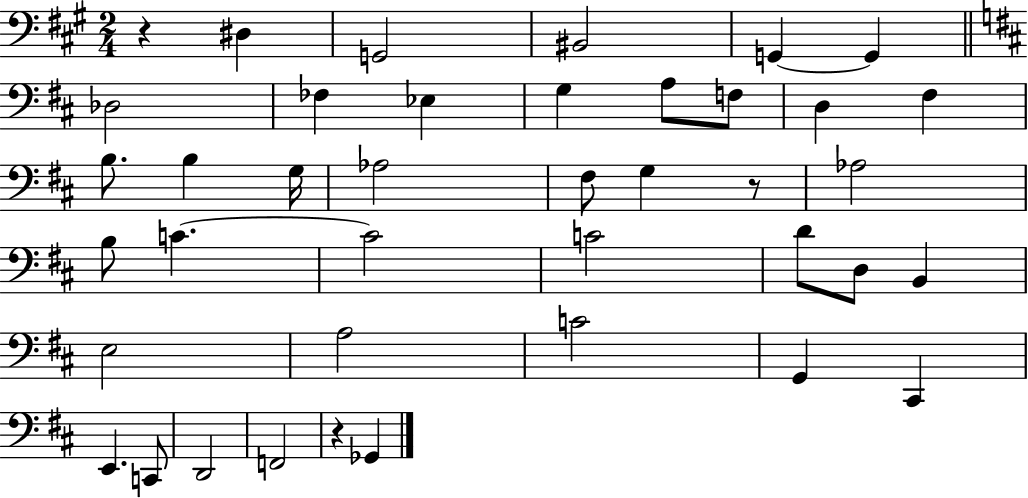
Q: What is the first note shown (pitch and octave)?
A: D#3